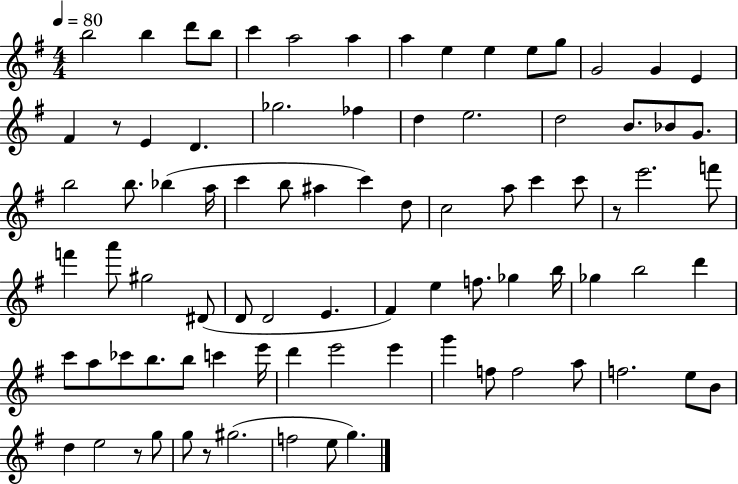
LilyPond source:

{
  \clef treble
  \numericTimeSignature
  \time 4/4
  \key g \major
  \tempo 4 = 80
  b''2 b''4 d'''8 b''8 | c'''4 a''2 a''4 | a''4 e''4 e''4 e''8 g''8 | g'2 g'4 e'4 | \break fis'4 r8 e'4 d'4. | ges''2. fes''4 | d''4 e''2. | d''2 b'8. bes'8 g'8. | \break b''2 b''8. bes''4( a''16 | c'''4 b''8 ais''4 c'''4) d''8 | c''2 a''8 c'''4 c'''8 | r8 e'''2. f'''8 | \break f'''4 a'''8 gis''2 dis'8( | d'8 d'2 e'4. | fis'4) e''4 f''8. ges''4 b''16 | ges''4 b''2 d'''4 | \break c'''8 a''8 ces'''8 b''8. b''8 c'''4 e'''16 | d'''4 e'''2 e'''4 | g'''4 f''8 f''2 a''8 | f''2. e''8 b'8 | \break d''4 e''2 r8 g''8 | g''8 r8 gis''2.( | f''2 e''8 g''4.) | \bar "|."
}